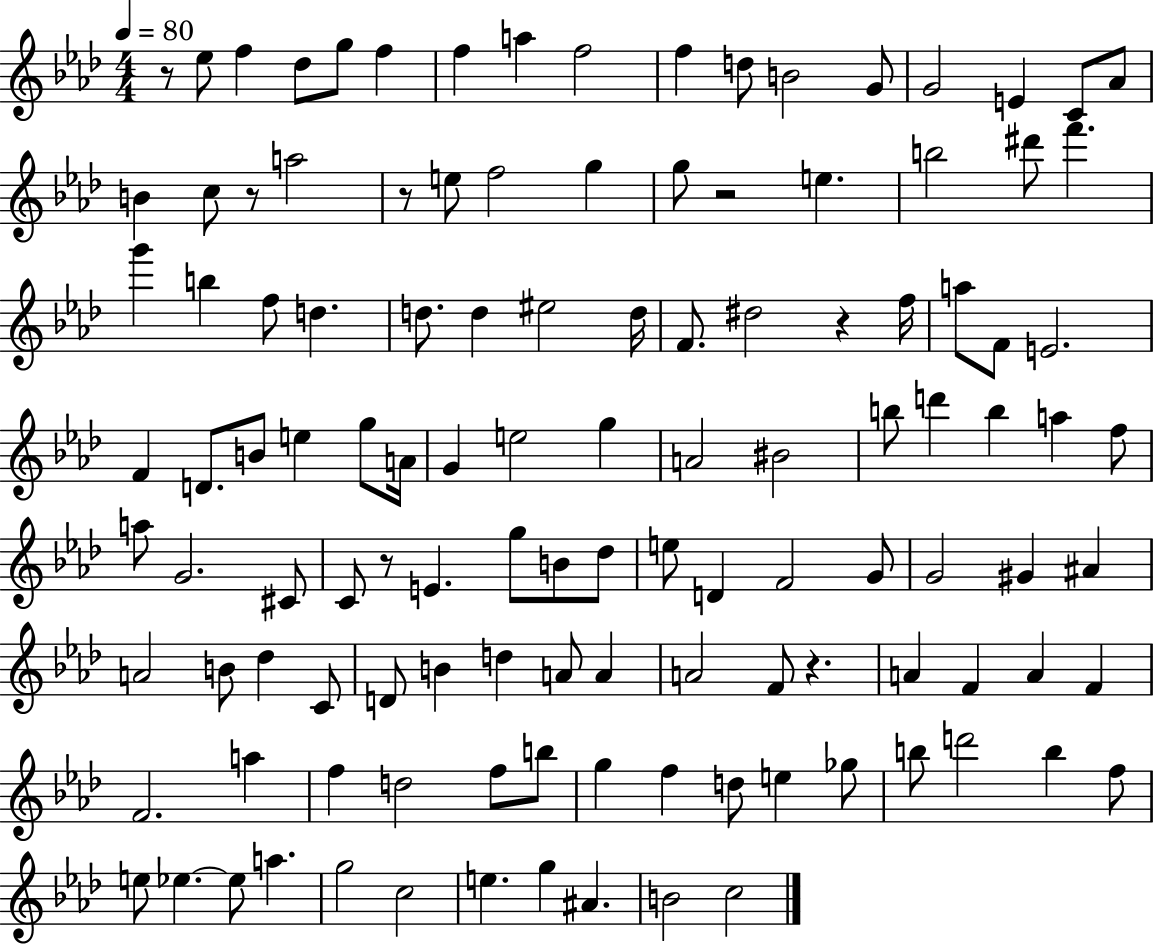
{
  \clef treble
  \numericTimeSignature
  \time 4/4
  \key aes \major
  \tempo 4 = 80
  r8 ees''8 f''4 des''8 g''8 f''4 | f''4 a''4 f''2 | f''4 d''8 b'2 g'8 | g'2 e'4 c'8 aes'8 | \break b'4 c''8 r8 a''2 | r8 e''8 f''2 g''4 | g''8 r2 e''4. | b''2 dis'''8 f'''4. | \break g'''4 b''4 f''8 d''4. | d''8. d''4 eis''2 d''16 | f'8. dis''2 r4 f''16 | a''8 f'8 e'2. | \break f'4 d'8. b'8 e''4 g''8 a'16 | g'4 e''2 g''4 | a'2 bis'2 | b''8 d'''4 b''4 a''4 f''8 | \break a''8 g'2. cis'8 | c'8 r8 e'4. g''8 b'8 des''8 | e''8 d'4 f'2 g'8 | g'2 gis'4 ais'4 | \break a'2 b'8 des''4 c'8 | d'8 b'4 d''4 a'8 a'4 | a'2 f'8 r4. | a'4 f'4 a'4 f'4 | \break f'2. a''4 | f''4 d''2 f''8 b''8 | g''4 f''4 d''8 e''4 ges''8 | b''8 d'''2 b''4 f''8 | \break e''8 ees''4.~ ees''8 a''4. | g''2 c''2 | e''4. g''4 ais'4. | b'2 c''2 | \break \bar "|."
}